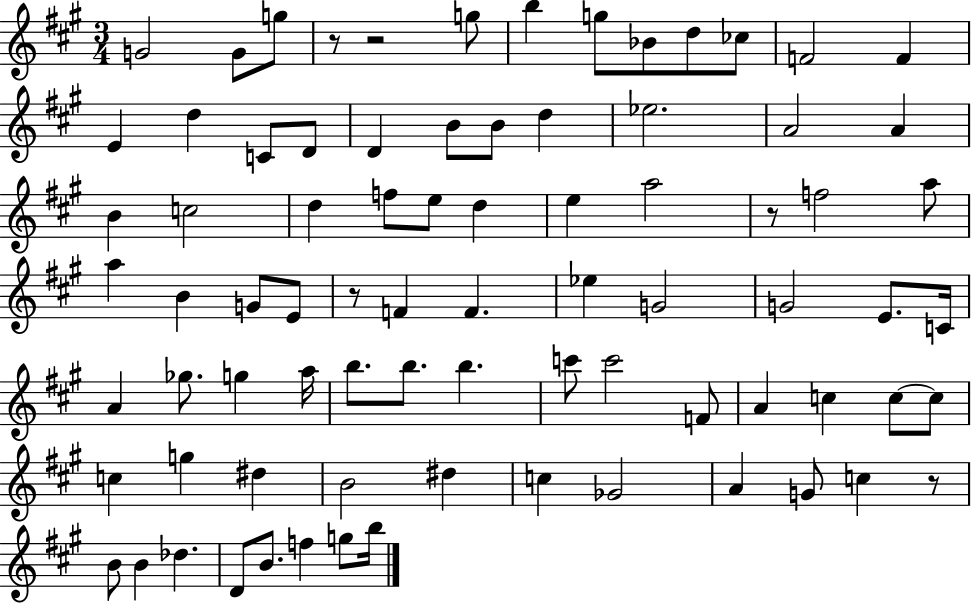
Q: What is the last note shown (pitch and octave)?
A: B5